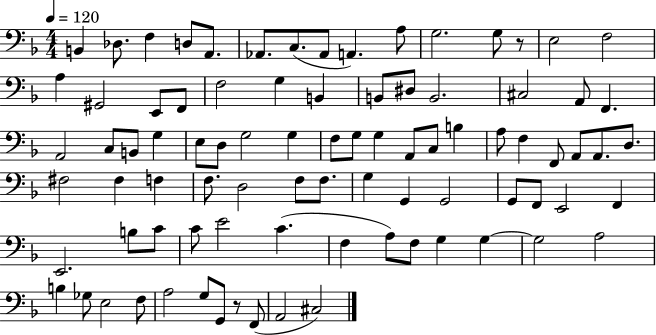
{
  \clef bass
  \numericTimeSignature
  \time 4/4
  \key f \major
  \tempo 4 = 120
  b,4 des8. f4 d8 a,8. | aes,8. c8.( aes,8 a,4.) a8 | g2. g8 r8 | e2 f2 | \break a4 gis,2 e,8 f,8 | f2 g4 b,4 | b,8 dis8 b,2. | cis2 a,8 f,4. | \break a,2 c8 b,8 g4 | e8 d8 g2 g4 | f8 g8 g4 a,8 c8 b4 | a8 f4 f,8 a,8 a,8. d8. | \break fis2 fis4 f4 | f8. d2 f8 f8. | g4 g,4 g,2 | g,8 f,8 e,2 f,4 | \break e,2. b8 c'8 | c'8 e'2 c'4.( | f4 a8) f8 g4 g4~ | g2 a2 | \break b4 ges8 e2 f8 | a2 g8 g,8 r8 f,8( | a,2 cis2) | \bar "|."
}